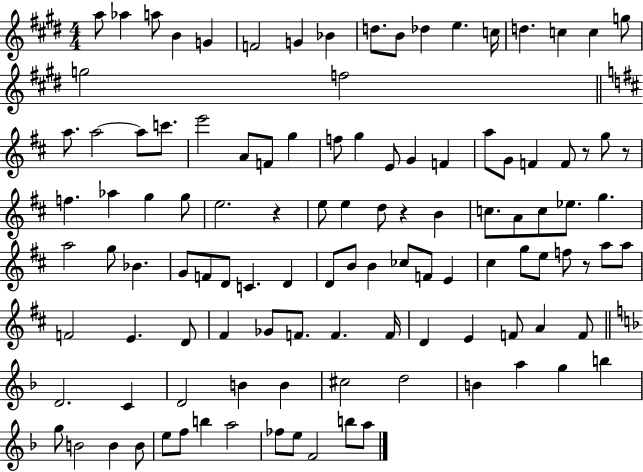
X:1
T:
M:4/4
L:1/8
K:E
a _a2 =a B2 =G2 | =F4 =G2 _B2 | =d3/2 B _d2 e3 =c/2 | =d3 =c2 =c2 =g |
=g4 =f4 ||
K:D
a3/2 a4- a =c'3/2 | e'4 A =F g2 | =f g2 E G2 =F2 | a G =F2 =F z g z |
=f3 _a2 g2 g | e6 z2 | e e2 d z2 B2 | =c3/2 A =c _e3/2 g3 |
a4 g _B3 | G =F D =C3 D2 | D B B2 _c =F E2 | c2 g e =f z a a |
=F4 E3 D | F2 _G =F3/2 =F3 =F/2 | D2 E2 =F A2 =F ||
K:Dm
D6 C2 | D4 =B2 =B2 | ^c4 d4 | =B2 a2 g2 =b2 |
g =B4 =B2 =B | e f =b2 a4 | _f e =F4 =b a |]